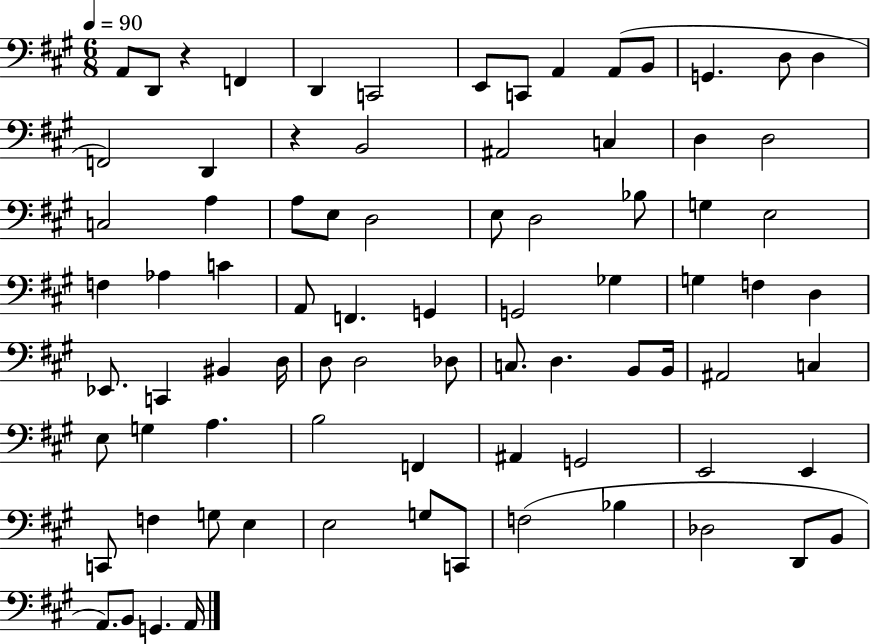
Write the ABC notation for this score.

X:1
T:
M:6/8
L:1/8
Q:1/4=90
K:A clef=bass
A,, D,, z2 =F,,2 | D,,2 =C,,4 | E,, =C,, A,,2 (A,, B,, | =G,,3 D, D,2 |
=F,,4) D,,2 | z2 B,,4 | ^A,,4 =C,2 | D,2 D,4 |
=C,4 A,2 | A, E, D,4 | E, D,4 _B, | =G,2 E,4 |
=F,2 _A,2 =C2 | A,, =F,,3 =G,,2 | =G,,4 _G,2 | =G,2 =F,2 D,2 |
_E,,3/2 =C,,2 ^B,,2 D,/2 | D, D,4 _D, | =C,3/2 D,3 B,, B,,/2 | ^A,,4 =C,2 |
E, =G,2 A,3 | B,4 =F,,2 | ^A,,2 =G,,4 | E,,4 E,,2 |
=C,, =F,2 =G, E,2 | E,4 =G, =C,, | (=F,4 _B,2 | _D,4 =D,, B,, |
A,,3/2) B,, =G,,3 A,,/2 |]